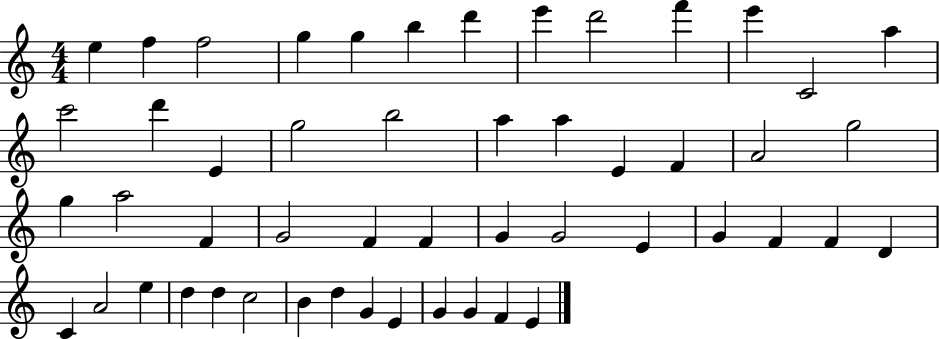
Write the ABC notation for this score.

X:1
T:
M:4/4
L:1/8
K:C
e2 f2 f4 | g2 g2 b2 d'2 | e'2 d'4 f'2 | e'2 C4 a2 |
c'4 d'2 E2 | g4 b4 | a2 a2 E2 F2 | A4 g4 |
g2 a4 F2 | G4 F2 F2 | G2 G4 E2 | G2 F2 F2 D2 |
C2 A4 e2 | d2 d2 c4 | B2 d2 G2 E2 | G2 G2 F2 E2 |]